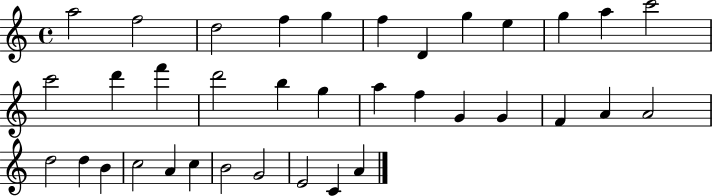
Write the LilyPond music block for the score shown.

{
  \clef treble
  \time 4/4
  \defaultTimeSignature
  \key c \major
  a''2 f''2 | d''2 f''4 g''4 | f''4 d'4 g''4 e''4 | g''4 a''4 c'''2 | \break c'''2 d'''4 f'''4 | d'''2 b''4 g''4 | a''4 f''4 g'4 g'4 | f'4 a'4 a'2 | \break d''2 d''4 b'4 | c''2 a'4 c''4 | b'2 g'2 | e'2 c'4 a'4 | \break \bar "|."
}